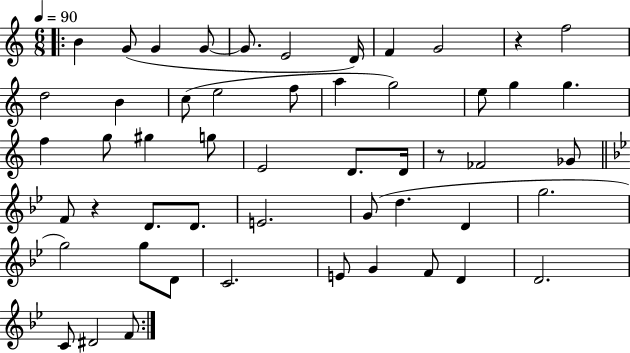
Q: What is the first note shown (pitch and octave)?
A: B4